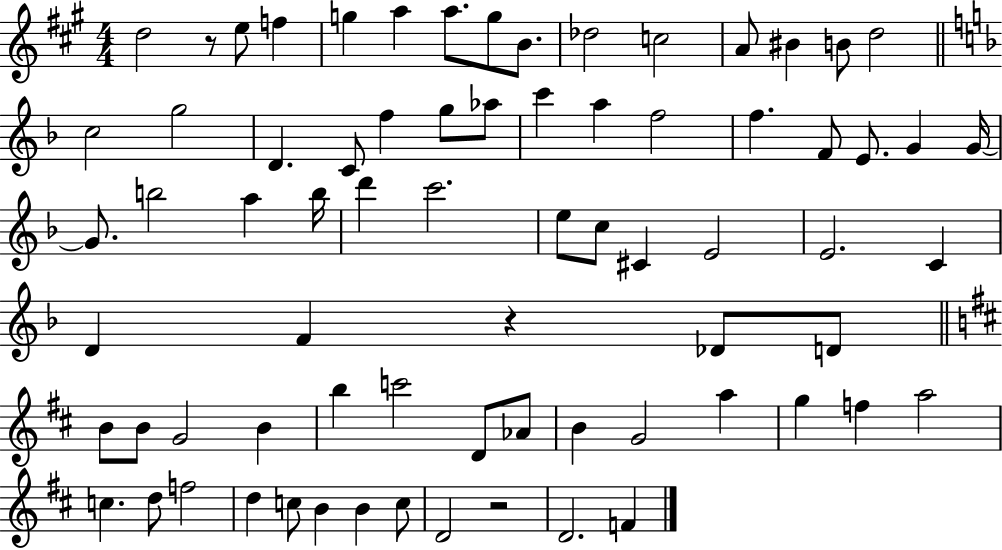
D5/h R/e E5/e F5/q G5/q A5/q A5/e. G5/e B4/e. Db5/h C5/h A4/e B#4/q B4/e D5/h C5/h G5/h D4/q. C4/e F5/q G5/e Ab5/e C6/q A5/q F5/h F5/q. F4/e E4/e. G4/q G4/s G4/e. B5/h A5/q B5/s D6/q C6/h. E5/e C5/e C#4/q E4/h E4/h. C4/q D4/q F4/q R/q Db4/e D4/e B4/e B4/e G4/h B4/q B5/q C6/h D4/e Ab4/e B4/q G4/h A5/q G5/q F5/q A5/h C5/q. D5/e F5/h D5/q C5/e B4/q B4/q C5/e D4/h R/h D4/h. F4/q